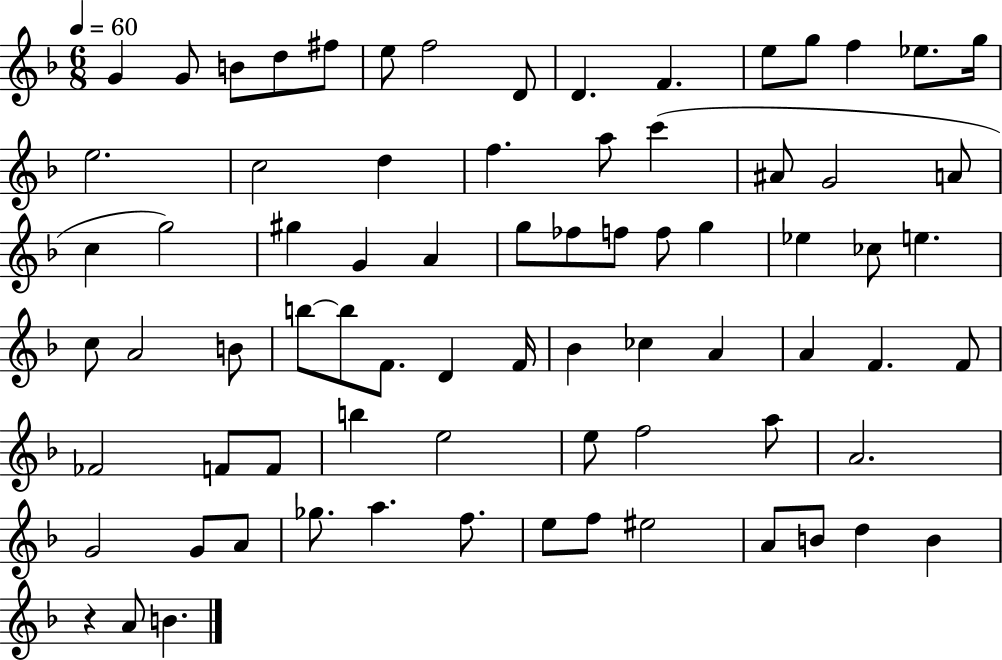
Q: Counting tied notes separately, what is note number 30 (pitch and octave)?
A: G5